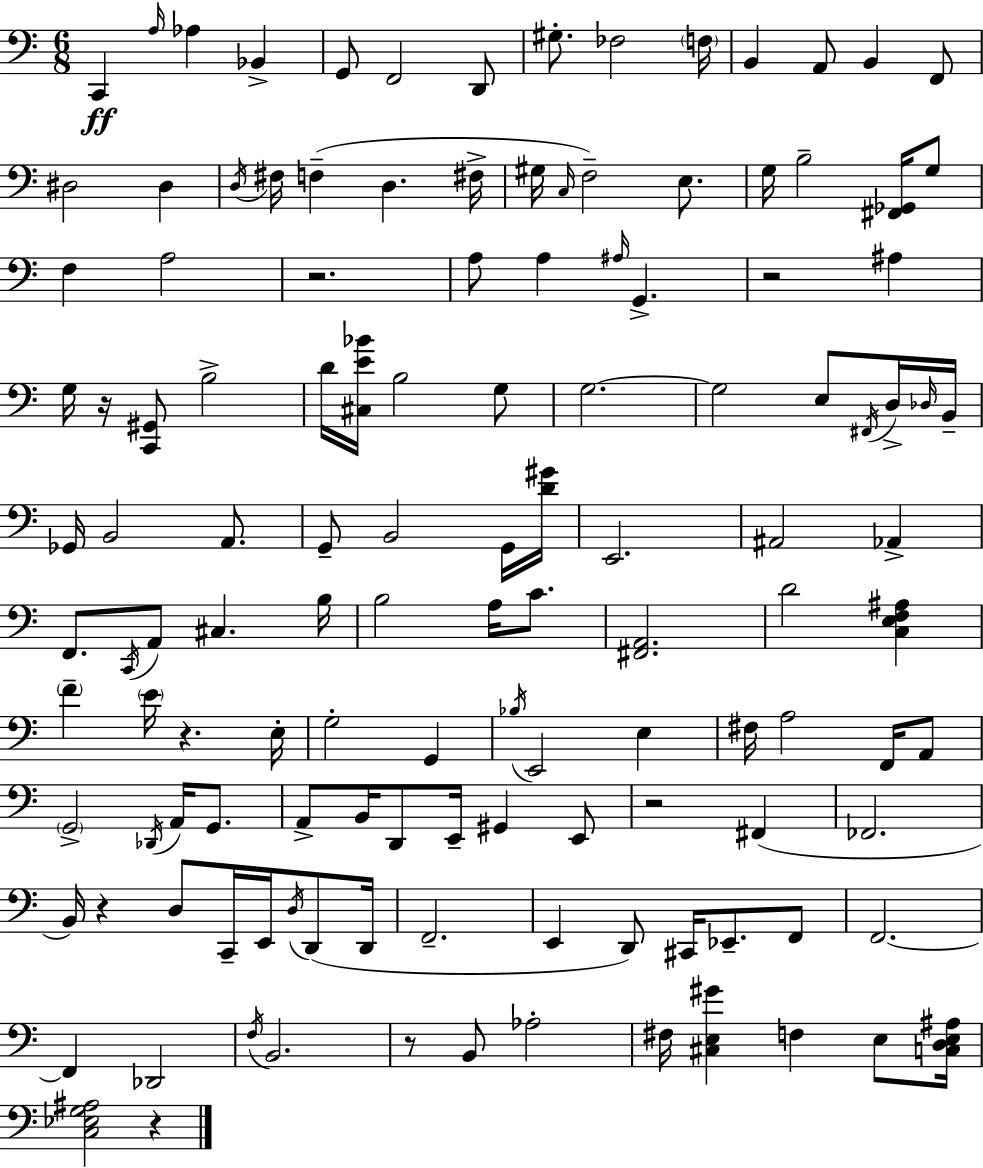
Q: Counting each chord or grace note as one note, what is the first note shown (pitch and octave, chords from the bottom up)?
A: C2